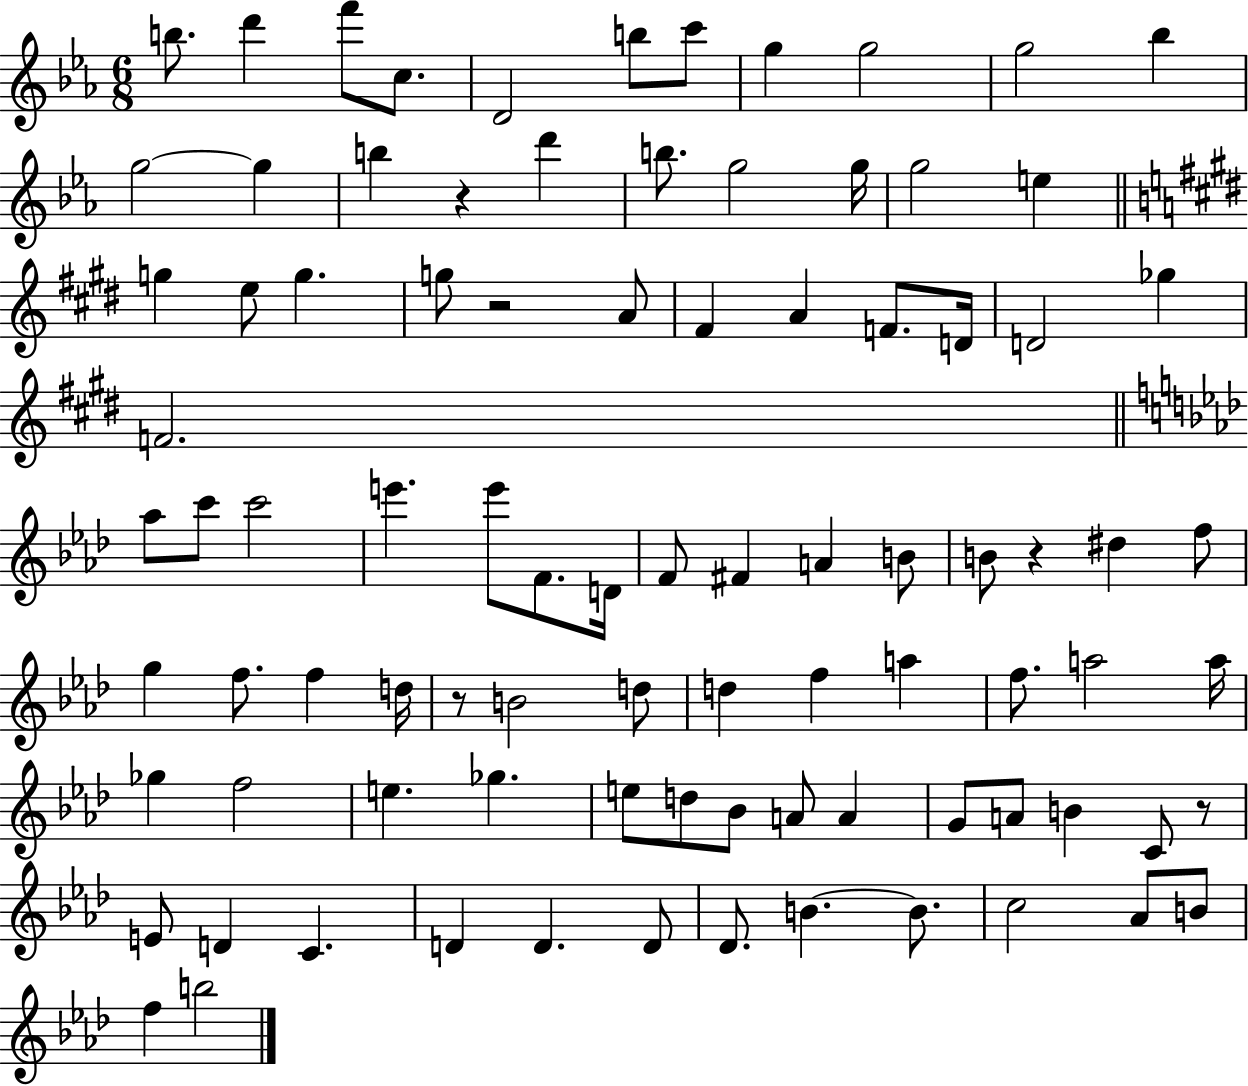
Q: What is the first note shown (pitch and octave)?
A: B5